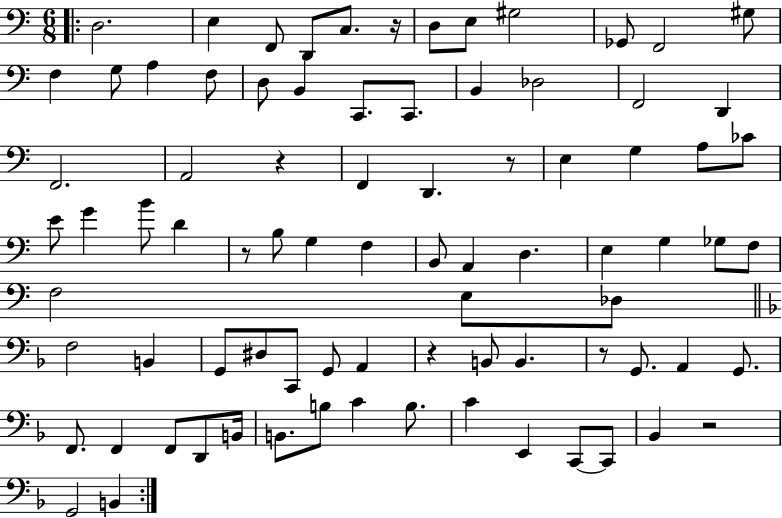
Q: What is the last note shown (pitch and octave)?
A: B2